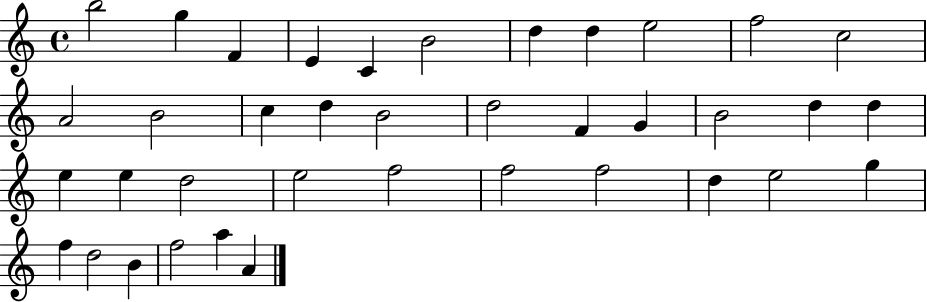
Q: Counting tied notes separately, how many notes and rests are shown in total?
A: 38